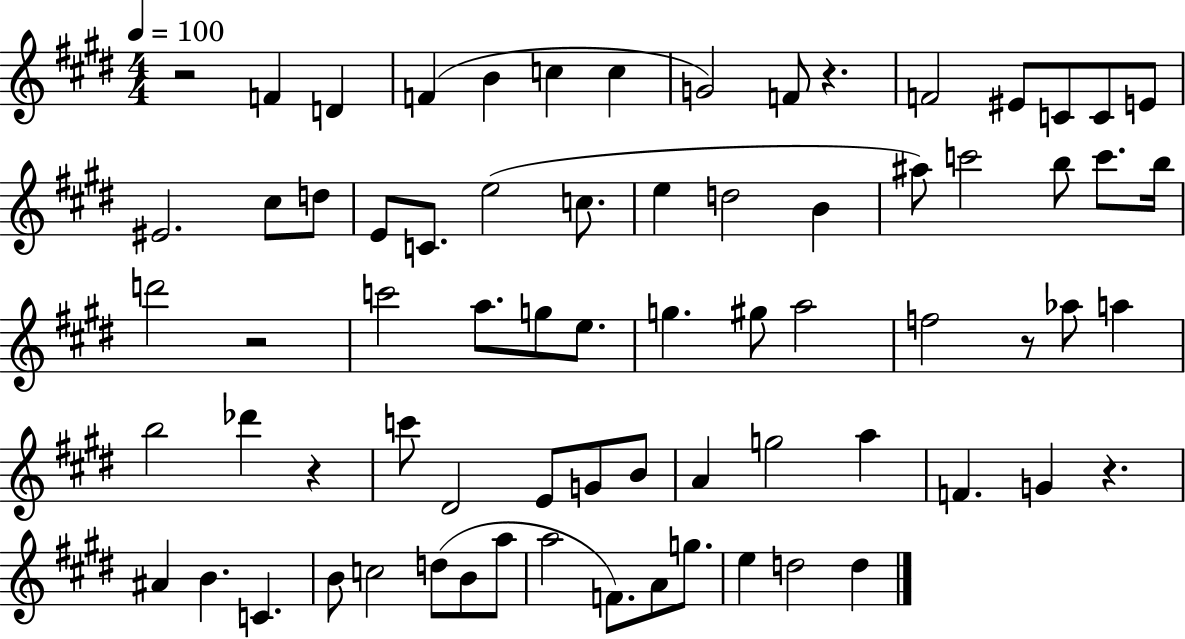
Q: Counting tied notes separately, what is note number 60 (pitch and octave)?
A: A5